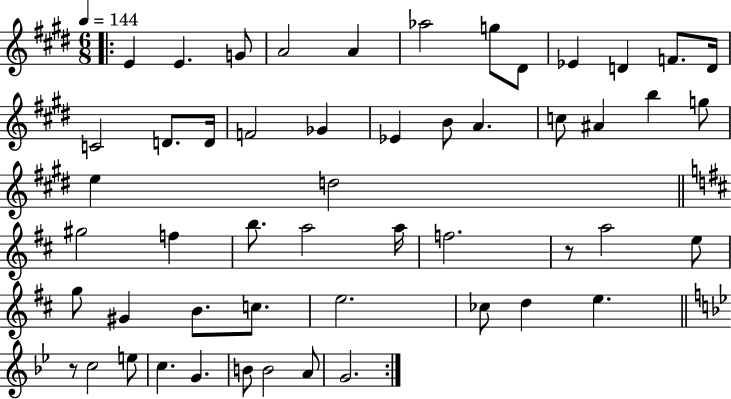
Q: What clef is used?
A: treble